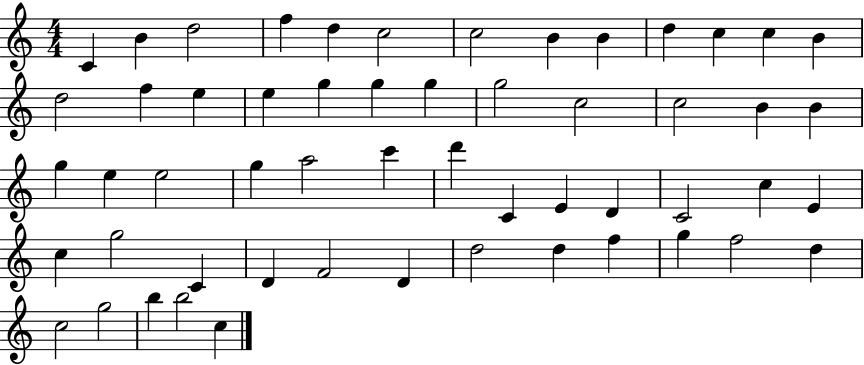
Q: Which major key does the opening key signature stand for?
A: C major